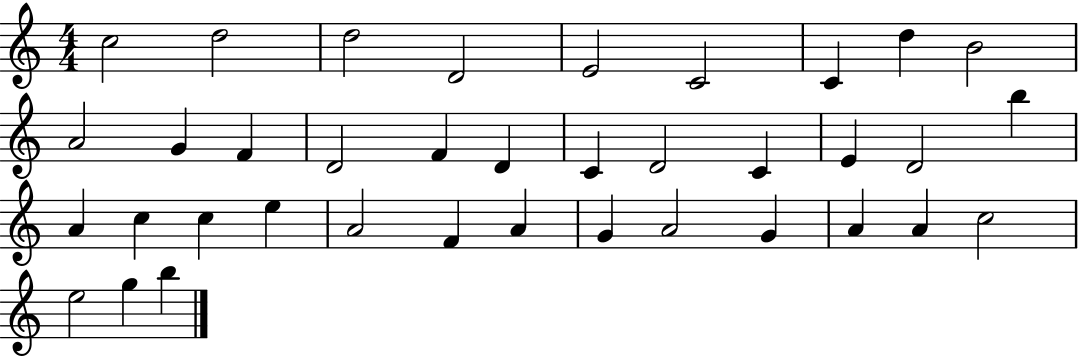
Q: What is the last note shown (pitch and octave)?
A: B5